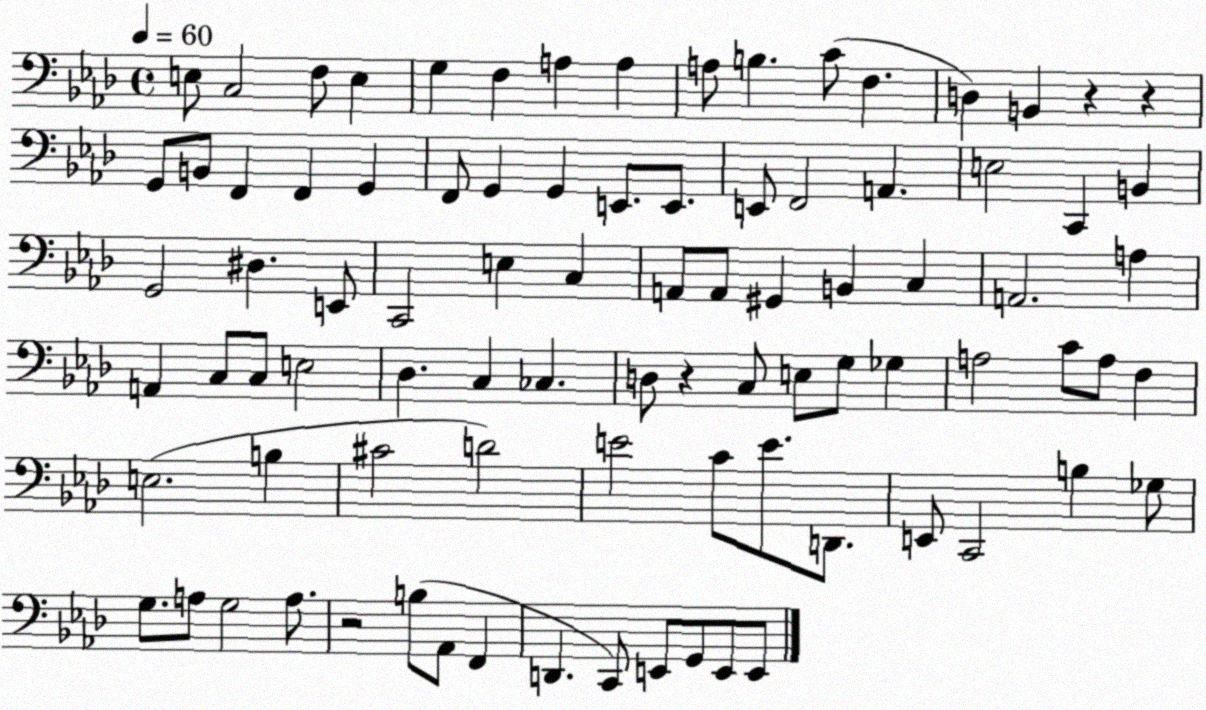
X:1
T:
M:C
L:1/8
Q:1/4=60
K:Ab clef=bass
=E, C,4 F, =E,2 | G,2 F,2 =A,2 =A,2 | =A, =B,3 (C F,3 | =D,2) =B,,2 z2 z2 |
G,, =B,, F,,2 F,,2 G,,2 | F,, G,,2 G,,2 =E,,3/2 =E,,3/2 | =E,, F,,4 =A,,3 | =E,4 C,,2 =B,,2 |
G,,4 ^D,3 =E,, | C,,4 =E,2 C,2 | =A,, =A,, ^G,,2 =B,,2 C,2 | =A,,6 =A,2 |
=A,,2 C, C, =E,4 | D,3 C,2 _C,3 | =D, z2 C, =E, G, _G,2 | =A,4 C =A, F,2 |
(=E,6 =B,2 | ^C4 =D4) | =E4 C =E3/2 =D,,3/2 | =E,, C,,4 =B,2 _G, |
G,3/2 =A, G,4 =A,3/2 | z4 (=B, A,, F,,2 | =D,,3 C,,) =E,, G,, =E,, =E,, |]